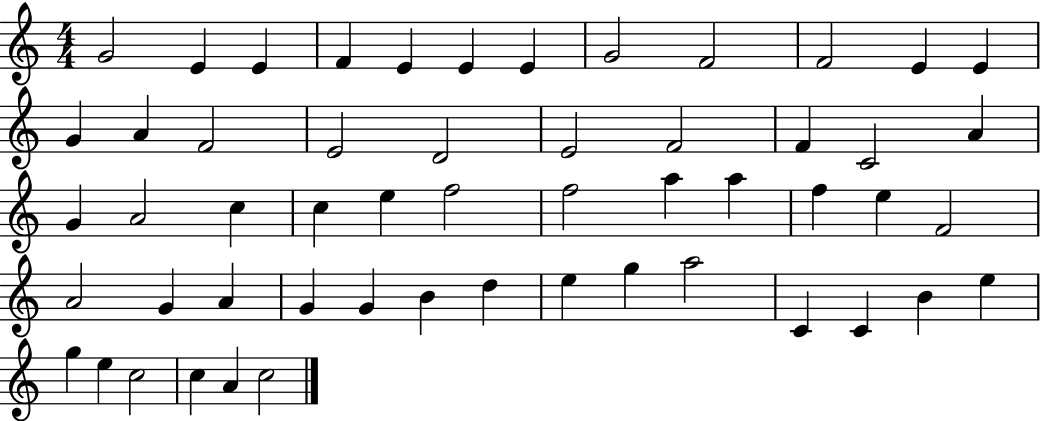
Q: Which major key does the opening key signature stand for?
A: C major